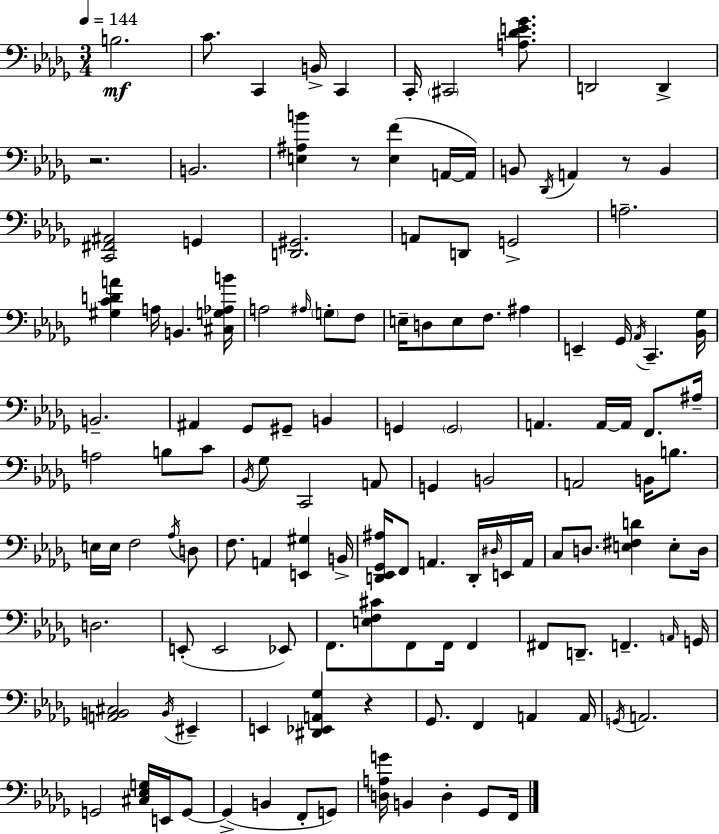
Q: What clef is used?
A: bass